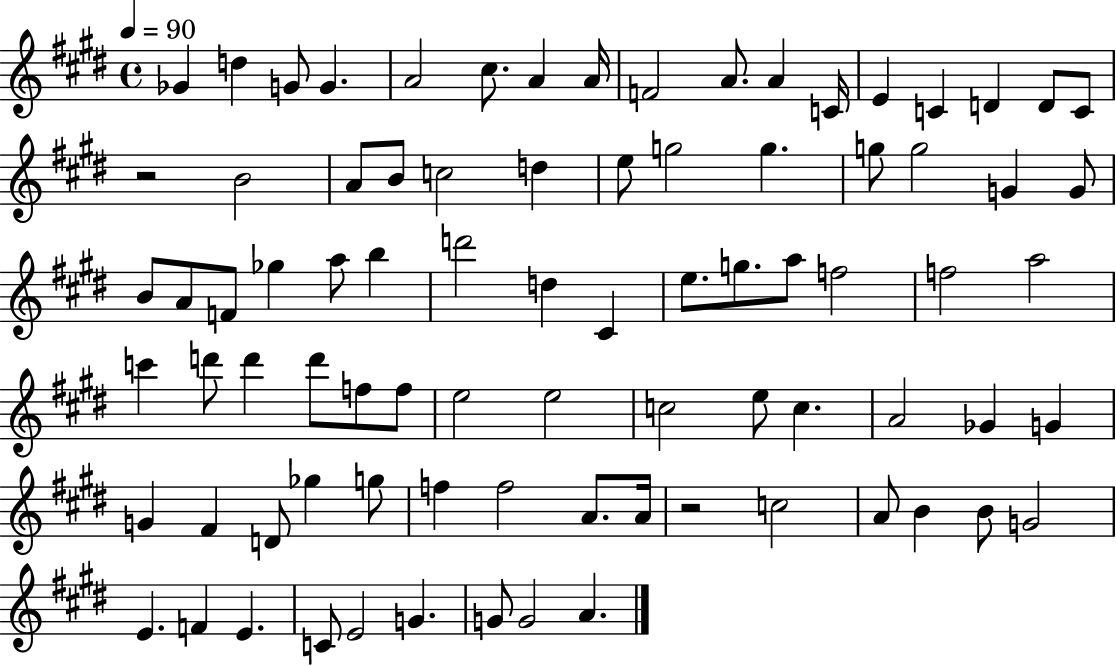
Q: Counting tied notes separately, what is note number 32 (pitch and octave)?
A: F4